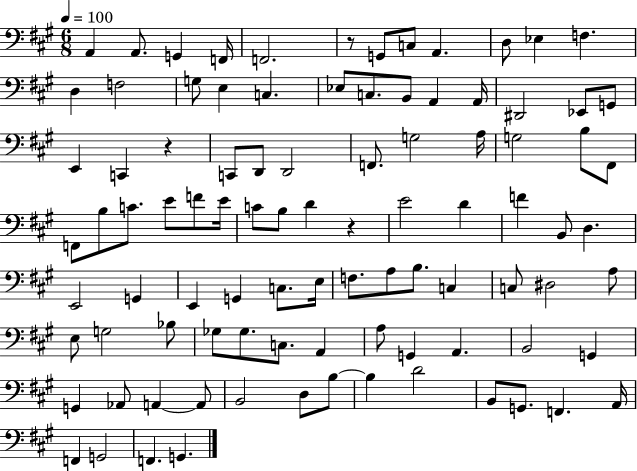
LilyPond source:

{
  \clef bass
  \numericTimeSignature
  \time 6/8
  \key a \major
  \tempo 4 = 100
  a,4 a,8. g,4 f,16 | f,2. | r8 g,8 c8 a,4. | d8 ees4 f4. | \break d4 f2 | g8 e4 c4. | ees8 c8. b,8 a,4 a,16 | dis,2 ees,8 g,8 | \break e,4 c,4 r4 | c,8 d,8 d,2 | f,8. g2 a16 | g2 b8 fis,8 | \break f,8 b8 c'8. e'8 f'8 e'16 | c'8 b8 d'4 r4 | e'2 d'4 | f'4 b,8 d4. | \break e,2 g,4 | e,4 g,4 c8. e16 | f8. a8 b8. c4 | c8 dis2 a8 | \break e8 g2 bes8 | ges8 ges8. c8. a,4 | a8 g,4 a,4. | b,2 g,4 | \break g,4 aes,8 a,4~ a,8 | b,2 d8 b8~ | b4 d'2 | b,8 g,8. f,4. a,16 | \break f,4 g,2 | f,4. g,4. | \bar "|."
}